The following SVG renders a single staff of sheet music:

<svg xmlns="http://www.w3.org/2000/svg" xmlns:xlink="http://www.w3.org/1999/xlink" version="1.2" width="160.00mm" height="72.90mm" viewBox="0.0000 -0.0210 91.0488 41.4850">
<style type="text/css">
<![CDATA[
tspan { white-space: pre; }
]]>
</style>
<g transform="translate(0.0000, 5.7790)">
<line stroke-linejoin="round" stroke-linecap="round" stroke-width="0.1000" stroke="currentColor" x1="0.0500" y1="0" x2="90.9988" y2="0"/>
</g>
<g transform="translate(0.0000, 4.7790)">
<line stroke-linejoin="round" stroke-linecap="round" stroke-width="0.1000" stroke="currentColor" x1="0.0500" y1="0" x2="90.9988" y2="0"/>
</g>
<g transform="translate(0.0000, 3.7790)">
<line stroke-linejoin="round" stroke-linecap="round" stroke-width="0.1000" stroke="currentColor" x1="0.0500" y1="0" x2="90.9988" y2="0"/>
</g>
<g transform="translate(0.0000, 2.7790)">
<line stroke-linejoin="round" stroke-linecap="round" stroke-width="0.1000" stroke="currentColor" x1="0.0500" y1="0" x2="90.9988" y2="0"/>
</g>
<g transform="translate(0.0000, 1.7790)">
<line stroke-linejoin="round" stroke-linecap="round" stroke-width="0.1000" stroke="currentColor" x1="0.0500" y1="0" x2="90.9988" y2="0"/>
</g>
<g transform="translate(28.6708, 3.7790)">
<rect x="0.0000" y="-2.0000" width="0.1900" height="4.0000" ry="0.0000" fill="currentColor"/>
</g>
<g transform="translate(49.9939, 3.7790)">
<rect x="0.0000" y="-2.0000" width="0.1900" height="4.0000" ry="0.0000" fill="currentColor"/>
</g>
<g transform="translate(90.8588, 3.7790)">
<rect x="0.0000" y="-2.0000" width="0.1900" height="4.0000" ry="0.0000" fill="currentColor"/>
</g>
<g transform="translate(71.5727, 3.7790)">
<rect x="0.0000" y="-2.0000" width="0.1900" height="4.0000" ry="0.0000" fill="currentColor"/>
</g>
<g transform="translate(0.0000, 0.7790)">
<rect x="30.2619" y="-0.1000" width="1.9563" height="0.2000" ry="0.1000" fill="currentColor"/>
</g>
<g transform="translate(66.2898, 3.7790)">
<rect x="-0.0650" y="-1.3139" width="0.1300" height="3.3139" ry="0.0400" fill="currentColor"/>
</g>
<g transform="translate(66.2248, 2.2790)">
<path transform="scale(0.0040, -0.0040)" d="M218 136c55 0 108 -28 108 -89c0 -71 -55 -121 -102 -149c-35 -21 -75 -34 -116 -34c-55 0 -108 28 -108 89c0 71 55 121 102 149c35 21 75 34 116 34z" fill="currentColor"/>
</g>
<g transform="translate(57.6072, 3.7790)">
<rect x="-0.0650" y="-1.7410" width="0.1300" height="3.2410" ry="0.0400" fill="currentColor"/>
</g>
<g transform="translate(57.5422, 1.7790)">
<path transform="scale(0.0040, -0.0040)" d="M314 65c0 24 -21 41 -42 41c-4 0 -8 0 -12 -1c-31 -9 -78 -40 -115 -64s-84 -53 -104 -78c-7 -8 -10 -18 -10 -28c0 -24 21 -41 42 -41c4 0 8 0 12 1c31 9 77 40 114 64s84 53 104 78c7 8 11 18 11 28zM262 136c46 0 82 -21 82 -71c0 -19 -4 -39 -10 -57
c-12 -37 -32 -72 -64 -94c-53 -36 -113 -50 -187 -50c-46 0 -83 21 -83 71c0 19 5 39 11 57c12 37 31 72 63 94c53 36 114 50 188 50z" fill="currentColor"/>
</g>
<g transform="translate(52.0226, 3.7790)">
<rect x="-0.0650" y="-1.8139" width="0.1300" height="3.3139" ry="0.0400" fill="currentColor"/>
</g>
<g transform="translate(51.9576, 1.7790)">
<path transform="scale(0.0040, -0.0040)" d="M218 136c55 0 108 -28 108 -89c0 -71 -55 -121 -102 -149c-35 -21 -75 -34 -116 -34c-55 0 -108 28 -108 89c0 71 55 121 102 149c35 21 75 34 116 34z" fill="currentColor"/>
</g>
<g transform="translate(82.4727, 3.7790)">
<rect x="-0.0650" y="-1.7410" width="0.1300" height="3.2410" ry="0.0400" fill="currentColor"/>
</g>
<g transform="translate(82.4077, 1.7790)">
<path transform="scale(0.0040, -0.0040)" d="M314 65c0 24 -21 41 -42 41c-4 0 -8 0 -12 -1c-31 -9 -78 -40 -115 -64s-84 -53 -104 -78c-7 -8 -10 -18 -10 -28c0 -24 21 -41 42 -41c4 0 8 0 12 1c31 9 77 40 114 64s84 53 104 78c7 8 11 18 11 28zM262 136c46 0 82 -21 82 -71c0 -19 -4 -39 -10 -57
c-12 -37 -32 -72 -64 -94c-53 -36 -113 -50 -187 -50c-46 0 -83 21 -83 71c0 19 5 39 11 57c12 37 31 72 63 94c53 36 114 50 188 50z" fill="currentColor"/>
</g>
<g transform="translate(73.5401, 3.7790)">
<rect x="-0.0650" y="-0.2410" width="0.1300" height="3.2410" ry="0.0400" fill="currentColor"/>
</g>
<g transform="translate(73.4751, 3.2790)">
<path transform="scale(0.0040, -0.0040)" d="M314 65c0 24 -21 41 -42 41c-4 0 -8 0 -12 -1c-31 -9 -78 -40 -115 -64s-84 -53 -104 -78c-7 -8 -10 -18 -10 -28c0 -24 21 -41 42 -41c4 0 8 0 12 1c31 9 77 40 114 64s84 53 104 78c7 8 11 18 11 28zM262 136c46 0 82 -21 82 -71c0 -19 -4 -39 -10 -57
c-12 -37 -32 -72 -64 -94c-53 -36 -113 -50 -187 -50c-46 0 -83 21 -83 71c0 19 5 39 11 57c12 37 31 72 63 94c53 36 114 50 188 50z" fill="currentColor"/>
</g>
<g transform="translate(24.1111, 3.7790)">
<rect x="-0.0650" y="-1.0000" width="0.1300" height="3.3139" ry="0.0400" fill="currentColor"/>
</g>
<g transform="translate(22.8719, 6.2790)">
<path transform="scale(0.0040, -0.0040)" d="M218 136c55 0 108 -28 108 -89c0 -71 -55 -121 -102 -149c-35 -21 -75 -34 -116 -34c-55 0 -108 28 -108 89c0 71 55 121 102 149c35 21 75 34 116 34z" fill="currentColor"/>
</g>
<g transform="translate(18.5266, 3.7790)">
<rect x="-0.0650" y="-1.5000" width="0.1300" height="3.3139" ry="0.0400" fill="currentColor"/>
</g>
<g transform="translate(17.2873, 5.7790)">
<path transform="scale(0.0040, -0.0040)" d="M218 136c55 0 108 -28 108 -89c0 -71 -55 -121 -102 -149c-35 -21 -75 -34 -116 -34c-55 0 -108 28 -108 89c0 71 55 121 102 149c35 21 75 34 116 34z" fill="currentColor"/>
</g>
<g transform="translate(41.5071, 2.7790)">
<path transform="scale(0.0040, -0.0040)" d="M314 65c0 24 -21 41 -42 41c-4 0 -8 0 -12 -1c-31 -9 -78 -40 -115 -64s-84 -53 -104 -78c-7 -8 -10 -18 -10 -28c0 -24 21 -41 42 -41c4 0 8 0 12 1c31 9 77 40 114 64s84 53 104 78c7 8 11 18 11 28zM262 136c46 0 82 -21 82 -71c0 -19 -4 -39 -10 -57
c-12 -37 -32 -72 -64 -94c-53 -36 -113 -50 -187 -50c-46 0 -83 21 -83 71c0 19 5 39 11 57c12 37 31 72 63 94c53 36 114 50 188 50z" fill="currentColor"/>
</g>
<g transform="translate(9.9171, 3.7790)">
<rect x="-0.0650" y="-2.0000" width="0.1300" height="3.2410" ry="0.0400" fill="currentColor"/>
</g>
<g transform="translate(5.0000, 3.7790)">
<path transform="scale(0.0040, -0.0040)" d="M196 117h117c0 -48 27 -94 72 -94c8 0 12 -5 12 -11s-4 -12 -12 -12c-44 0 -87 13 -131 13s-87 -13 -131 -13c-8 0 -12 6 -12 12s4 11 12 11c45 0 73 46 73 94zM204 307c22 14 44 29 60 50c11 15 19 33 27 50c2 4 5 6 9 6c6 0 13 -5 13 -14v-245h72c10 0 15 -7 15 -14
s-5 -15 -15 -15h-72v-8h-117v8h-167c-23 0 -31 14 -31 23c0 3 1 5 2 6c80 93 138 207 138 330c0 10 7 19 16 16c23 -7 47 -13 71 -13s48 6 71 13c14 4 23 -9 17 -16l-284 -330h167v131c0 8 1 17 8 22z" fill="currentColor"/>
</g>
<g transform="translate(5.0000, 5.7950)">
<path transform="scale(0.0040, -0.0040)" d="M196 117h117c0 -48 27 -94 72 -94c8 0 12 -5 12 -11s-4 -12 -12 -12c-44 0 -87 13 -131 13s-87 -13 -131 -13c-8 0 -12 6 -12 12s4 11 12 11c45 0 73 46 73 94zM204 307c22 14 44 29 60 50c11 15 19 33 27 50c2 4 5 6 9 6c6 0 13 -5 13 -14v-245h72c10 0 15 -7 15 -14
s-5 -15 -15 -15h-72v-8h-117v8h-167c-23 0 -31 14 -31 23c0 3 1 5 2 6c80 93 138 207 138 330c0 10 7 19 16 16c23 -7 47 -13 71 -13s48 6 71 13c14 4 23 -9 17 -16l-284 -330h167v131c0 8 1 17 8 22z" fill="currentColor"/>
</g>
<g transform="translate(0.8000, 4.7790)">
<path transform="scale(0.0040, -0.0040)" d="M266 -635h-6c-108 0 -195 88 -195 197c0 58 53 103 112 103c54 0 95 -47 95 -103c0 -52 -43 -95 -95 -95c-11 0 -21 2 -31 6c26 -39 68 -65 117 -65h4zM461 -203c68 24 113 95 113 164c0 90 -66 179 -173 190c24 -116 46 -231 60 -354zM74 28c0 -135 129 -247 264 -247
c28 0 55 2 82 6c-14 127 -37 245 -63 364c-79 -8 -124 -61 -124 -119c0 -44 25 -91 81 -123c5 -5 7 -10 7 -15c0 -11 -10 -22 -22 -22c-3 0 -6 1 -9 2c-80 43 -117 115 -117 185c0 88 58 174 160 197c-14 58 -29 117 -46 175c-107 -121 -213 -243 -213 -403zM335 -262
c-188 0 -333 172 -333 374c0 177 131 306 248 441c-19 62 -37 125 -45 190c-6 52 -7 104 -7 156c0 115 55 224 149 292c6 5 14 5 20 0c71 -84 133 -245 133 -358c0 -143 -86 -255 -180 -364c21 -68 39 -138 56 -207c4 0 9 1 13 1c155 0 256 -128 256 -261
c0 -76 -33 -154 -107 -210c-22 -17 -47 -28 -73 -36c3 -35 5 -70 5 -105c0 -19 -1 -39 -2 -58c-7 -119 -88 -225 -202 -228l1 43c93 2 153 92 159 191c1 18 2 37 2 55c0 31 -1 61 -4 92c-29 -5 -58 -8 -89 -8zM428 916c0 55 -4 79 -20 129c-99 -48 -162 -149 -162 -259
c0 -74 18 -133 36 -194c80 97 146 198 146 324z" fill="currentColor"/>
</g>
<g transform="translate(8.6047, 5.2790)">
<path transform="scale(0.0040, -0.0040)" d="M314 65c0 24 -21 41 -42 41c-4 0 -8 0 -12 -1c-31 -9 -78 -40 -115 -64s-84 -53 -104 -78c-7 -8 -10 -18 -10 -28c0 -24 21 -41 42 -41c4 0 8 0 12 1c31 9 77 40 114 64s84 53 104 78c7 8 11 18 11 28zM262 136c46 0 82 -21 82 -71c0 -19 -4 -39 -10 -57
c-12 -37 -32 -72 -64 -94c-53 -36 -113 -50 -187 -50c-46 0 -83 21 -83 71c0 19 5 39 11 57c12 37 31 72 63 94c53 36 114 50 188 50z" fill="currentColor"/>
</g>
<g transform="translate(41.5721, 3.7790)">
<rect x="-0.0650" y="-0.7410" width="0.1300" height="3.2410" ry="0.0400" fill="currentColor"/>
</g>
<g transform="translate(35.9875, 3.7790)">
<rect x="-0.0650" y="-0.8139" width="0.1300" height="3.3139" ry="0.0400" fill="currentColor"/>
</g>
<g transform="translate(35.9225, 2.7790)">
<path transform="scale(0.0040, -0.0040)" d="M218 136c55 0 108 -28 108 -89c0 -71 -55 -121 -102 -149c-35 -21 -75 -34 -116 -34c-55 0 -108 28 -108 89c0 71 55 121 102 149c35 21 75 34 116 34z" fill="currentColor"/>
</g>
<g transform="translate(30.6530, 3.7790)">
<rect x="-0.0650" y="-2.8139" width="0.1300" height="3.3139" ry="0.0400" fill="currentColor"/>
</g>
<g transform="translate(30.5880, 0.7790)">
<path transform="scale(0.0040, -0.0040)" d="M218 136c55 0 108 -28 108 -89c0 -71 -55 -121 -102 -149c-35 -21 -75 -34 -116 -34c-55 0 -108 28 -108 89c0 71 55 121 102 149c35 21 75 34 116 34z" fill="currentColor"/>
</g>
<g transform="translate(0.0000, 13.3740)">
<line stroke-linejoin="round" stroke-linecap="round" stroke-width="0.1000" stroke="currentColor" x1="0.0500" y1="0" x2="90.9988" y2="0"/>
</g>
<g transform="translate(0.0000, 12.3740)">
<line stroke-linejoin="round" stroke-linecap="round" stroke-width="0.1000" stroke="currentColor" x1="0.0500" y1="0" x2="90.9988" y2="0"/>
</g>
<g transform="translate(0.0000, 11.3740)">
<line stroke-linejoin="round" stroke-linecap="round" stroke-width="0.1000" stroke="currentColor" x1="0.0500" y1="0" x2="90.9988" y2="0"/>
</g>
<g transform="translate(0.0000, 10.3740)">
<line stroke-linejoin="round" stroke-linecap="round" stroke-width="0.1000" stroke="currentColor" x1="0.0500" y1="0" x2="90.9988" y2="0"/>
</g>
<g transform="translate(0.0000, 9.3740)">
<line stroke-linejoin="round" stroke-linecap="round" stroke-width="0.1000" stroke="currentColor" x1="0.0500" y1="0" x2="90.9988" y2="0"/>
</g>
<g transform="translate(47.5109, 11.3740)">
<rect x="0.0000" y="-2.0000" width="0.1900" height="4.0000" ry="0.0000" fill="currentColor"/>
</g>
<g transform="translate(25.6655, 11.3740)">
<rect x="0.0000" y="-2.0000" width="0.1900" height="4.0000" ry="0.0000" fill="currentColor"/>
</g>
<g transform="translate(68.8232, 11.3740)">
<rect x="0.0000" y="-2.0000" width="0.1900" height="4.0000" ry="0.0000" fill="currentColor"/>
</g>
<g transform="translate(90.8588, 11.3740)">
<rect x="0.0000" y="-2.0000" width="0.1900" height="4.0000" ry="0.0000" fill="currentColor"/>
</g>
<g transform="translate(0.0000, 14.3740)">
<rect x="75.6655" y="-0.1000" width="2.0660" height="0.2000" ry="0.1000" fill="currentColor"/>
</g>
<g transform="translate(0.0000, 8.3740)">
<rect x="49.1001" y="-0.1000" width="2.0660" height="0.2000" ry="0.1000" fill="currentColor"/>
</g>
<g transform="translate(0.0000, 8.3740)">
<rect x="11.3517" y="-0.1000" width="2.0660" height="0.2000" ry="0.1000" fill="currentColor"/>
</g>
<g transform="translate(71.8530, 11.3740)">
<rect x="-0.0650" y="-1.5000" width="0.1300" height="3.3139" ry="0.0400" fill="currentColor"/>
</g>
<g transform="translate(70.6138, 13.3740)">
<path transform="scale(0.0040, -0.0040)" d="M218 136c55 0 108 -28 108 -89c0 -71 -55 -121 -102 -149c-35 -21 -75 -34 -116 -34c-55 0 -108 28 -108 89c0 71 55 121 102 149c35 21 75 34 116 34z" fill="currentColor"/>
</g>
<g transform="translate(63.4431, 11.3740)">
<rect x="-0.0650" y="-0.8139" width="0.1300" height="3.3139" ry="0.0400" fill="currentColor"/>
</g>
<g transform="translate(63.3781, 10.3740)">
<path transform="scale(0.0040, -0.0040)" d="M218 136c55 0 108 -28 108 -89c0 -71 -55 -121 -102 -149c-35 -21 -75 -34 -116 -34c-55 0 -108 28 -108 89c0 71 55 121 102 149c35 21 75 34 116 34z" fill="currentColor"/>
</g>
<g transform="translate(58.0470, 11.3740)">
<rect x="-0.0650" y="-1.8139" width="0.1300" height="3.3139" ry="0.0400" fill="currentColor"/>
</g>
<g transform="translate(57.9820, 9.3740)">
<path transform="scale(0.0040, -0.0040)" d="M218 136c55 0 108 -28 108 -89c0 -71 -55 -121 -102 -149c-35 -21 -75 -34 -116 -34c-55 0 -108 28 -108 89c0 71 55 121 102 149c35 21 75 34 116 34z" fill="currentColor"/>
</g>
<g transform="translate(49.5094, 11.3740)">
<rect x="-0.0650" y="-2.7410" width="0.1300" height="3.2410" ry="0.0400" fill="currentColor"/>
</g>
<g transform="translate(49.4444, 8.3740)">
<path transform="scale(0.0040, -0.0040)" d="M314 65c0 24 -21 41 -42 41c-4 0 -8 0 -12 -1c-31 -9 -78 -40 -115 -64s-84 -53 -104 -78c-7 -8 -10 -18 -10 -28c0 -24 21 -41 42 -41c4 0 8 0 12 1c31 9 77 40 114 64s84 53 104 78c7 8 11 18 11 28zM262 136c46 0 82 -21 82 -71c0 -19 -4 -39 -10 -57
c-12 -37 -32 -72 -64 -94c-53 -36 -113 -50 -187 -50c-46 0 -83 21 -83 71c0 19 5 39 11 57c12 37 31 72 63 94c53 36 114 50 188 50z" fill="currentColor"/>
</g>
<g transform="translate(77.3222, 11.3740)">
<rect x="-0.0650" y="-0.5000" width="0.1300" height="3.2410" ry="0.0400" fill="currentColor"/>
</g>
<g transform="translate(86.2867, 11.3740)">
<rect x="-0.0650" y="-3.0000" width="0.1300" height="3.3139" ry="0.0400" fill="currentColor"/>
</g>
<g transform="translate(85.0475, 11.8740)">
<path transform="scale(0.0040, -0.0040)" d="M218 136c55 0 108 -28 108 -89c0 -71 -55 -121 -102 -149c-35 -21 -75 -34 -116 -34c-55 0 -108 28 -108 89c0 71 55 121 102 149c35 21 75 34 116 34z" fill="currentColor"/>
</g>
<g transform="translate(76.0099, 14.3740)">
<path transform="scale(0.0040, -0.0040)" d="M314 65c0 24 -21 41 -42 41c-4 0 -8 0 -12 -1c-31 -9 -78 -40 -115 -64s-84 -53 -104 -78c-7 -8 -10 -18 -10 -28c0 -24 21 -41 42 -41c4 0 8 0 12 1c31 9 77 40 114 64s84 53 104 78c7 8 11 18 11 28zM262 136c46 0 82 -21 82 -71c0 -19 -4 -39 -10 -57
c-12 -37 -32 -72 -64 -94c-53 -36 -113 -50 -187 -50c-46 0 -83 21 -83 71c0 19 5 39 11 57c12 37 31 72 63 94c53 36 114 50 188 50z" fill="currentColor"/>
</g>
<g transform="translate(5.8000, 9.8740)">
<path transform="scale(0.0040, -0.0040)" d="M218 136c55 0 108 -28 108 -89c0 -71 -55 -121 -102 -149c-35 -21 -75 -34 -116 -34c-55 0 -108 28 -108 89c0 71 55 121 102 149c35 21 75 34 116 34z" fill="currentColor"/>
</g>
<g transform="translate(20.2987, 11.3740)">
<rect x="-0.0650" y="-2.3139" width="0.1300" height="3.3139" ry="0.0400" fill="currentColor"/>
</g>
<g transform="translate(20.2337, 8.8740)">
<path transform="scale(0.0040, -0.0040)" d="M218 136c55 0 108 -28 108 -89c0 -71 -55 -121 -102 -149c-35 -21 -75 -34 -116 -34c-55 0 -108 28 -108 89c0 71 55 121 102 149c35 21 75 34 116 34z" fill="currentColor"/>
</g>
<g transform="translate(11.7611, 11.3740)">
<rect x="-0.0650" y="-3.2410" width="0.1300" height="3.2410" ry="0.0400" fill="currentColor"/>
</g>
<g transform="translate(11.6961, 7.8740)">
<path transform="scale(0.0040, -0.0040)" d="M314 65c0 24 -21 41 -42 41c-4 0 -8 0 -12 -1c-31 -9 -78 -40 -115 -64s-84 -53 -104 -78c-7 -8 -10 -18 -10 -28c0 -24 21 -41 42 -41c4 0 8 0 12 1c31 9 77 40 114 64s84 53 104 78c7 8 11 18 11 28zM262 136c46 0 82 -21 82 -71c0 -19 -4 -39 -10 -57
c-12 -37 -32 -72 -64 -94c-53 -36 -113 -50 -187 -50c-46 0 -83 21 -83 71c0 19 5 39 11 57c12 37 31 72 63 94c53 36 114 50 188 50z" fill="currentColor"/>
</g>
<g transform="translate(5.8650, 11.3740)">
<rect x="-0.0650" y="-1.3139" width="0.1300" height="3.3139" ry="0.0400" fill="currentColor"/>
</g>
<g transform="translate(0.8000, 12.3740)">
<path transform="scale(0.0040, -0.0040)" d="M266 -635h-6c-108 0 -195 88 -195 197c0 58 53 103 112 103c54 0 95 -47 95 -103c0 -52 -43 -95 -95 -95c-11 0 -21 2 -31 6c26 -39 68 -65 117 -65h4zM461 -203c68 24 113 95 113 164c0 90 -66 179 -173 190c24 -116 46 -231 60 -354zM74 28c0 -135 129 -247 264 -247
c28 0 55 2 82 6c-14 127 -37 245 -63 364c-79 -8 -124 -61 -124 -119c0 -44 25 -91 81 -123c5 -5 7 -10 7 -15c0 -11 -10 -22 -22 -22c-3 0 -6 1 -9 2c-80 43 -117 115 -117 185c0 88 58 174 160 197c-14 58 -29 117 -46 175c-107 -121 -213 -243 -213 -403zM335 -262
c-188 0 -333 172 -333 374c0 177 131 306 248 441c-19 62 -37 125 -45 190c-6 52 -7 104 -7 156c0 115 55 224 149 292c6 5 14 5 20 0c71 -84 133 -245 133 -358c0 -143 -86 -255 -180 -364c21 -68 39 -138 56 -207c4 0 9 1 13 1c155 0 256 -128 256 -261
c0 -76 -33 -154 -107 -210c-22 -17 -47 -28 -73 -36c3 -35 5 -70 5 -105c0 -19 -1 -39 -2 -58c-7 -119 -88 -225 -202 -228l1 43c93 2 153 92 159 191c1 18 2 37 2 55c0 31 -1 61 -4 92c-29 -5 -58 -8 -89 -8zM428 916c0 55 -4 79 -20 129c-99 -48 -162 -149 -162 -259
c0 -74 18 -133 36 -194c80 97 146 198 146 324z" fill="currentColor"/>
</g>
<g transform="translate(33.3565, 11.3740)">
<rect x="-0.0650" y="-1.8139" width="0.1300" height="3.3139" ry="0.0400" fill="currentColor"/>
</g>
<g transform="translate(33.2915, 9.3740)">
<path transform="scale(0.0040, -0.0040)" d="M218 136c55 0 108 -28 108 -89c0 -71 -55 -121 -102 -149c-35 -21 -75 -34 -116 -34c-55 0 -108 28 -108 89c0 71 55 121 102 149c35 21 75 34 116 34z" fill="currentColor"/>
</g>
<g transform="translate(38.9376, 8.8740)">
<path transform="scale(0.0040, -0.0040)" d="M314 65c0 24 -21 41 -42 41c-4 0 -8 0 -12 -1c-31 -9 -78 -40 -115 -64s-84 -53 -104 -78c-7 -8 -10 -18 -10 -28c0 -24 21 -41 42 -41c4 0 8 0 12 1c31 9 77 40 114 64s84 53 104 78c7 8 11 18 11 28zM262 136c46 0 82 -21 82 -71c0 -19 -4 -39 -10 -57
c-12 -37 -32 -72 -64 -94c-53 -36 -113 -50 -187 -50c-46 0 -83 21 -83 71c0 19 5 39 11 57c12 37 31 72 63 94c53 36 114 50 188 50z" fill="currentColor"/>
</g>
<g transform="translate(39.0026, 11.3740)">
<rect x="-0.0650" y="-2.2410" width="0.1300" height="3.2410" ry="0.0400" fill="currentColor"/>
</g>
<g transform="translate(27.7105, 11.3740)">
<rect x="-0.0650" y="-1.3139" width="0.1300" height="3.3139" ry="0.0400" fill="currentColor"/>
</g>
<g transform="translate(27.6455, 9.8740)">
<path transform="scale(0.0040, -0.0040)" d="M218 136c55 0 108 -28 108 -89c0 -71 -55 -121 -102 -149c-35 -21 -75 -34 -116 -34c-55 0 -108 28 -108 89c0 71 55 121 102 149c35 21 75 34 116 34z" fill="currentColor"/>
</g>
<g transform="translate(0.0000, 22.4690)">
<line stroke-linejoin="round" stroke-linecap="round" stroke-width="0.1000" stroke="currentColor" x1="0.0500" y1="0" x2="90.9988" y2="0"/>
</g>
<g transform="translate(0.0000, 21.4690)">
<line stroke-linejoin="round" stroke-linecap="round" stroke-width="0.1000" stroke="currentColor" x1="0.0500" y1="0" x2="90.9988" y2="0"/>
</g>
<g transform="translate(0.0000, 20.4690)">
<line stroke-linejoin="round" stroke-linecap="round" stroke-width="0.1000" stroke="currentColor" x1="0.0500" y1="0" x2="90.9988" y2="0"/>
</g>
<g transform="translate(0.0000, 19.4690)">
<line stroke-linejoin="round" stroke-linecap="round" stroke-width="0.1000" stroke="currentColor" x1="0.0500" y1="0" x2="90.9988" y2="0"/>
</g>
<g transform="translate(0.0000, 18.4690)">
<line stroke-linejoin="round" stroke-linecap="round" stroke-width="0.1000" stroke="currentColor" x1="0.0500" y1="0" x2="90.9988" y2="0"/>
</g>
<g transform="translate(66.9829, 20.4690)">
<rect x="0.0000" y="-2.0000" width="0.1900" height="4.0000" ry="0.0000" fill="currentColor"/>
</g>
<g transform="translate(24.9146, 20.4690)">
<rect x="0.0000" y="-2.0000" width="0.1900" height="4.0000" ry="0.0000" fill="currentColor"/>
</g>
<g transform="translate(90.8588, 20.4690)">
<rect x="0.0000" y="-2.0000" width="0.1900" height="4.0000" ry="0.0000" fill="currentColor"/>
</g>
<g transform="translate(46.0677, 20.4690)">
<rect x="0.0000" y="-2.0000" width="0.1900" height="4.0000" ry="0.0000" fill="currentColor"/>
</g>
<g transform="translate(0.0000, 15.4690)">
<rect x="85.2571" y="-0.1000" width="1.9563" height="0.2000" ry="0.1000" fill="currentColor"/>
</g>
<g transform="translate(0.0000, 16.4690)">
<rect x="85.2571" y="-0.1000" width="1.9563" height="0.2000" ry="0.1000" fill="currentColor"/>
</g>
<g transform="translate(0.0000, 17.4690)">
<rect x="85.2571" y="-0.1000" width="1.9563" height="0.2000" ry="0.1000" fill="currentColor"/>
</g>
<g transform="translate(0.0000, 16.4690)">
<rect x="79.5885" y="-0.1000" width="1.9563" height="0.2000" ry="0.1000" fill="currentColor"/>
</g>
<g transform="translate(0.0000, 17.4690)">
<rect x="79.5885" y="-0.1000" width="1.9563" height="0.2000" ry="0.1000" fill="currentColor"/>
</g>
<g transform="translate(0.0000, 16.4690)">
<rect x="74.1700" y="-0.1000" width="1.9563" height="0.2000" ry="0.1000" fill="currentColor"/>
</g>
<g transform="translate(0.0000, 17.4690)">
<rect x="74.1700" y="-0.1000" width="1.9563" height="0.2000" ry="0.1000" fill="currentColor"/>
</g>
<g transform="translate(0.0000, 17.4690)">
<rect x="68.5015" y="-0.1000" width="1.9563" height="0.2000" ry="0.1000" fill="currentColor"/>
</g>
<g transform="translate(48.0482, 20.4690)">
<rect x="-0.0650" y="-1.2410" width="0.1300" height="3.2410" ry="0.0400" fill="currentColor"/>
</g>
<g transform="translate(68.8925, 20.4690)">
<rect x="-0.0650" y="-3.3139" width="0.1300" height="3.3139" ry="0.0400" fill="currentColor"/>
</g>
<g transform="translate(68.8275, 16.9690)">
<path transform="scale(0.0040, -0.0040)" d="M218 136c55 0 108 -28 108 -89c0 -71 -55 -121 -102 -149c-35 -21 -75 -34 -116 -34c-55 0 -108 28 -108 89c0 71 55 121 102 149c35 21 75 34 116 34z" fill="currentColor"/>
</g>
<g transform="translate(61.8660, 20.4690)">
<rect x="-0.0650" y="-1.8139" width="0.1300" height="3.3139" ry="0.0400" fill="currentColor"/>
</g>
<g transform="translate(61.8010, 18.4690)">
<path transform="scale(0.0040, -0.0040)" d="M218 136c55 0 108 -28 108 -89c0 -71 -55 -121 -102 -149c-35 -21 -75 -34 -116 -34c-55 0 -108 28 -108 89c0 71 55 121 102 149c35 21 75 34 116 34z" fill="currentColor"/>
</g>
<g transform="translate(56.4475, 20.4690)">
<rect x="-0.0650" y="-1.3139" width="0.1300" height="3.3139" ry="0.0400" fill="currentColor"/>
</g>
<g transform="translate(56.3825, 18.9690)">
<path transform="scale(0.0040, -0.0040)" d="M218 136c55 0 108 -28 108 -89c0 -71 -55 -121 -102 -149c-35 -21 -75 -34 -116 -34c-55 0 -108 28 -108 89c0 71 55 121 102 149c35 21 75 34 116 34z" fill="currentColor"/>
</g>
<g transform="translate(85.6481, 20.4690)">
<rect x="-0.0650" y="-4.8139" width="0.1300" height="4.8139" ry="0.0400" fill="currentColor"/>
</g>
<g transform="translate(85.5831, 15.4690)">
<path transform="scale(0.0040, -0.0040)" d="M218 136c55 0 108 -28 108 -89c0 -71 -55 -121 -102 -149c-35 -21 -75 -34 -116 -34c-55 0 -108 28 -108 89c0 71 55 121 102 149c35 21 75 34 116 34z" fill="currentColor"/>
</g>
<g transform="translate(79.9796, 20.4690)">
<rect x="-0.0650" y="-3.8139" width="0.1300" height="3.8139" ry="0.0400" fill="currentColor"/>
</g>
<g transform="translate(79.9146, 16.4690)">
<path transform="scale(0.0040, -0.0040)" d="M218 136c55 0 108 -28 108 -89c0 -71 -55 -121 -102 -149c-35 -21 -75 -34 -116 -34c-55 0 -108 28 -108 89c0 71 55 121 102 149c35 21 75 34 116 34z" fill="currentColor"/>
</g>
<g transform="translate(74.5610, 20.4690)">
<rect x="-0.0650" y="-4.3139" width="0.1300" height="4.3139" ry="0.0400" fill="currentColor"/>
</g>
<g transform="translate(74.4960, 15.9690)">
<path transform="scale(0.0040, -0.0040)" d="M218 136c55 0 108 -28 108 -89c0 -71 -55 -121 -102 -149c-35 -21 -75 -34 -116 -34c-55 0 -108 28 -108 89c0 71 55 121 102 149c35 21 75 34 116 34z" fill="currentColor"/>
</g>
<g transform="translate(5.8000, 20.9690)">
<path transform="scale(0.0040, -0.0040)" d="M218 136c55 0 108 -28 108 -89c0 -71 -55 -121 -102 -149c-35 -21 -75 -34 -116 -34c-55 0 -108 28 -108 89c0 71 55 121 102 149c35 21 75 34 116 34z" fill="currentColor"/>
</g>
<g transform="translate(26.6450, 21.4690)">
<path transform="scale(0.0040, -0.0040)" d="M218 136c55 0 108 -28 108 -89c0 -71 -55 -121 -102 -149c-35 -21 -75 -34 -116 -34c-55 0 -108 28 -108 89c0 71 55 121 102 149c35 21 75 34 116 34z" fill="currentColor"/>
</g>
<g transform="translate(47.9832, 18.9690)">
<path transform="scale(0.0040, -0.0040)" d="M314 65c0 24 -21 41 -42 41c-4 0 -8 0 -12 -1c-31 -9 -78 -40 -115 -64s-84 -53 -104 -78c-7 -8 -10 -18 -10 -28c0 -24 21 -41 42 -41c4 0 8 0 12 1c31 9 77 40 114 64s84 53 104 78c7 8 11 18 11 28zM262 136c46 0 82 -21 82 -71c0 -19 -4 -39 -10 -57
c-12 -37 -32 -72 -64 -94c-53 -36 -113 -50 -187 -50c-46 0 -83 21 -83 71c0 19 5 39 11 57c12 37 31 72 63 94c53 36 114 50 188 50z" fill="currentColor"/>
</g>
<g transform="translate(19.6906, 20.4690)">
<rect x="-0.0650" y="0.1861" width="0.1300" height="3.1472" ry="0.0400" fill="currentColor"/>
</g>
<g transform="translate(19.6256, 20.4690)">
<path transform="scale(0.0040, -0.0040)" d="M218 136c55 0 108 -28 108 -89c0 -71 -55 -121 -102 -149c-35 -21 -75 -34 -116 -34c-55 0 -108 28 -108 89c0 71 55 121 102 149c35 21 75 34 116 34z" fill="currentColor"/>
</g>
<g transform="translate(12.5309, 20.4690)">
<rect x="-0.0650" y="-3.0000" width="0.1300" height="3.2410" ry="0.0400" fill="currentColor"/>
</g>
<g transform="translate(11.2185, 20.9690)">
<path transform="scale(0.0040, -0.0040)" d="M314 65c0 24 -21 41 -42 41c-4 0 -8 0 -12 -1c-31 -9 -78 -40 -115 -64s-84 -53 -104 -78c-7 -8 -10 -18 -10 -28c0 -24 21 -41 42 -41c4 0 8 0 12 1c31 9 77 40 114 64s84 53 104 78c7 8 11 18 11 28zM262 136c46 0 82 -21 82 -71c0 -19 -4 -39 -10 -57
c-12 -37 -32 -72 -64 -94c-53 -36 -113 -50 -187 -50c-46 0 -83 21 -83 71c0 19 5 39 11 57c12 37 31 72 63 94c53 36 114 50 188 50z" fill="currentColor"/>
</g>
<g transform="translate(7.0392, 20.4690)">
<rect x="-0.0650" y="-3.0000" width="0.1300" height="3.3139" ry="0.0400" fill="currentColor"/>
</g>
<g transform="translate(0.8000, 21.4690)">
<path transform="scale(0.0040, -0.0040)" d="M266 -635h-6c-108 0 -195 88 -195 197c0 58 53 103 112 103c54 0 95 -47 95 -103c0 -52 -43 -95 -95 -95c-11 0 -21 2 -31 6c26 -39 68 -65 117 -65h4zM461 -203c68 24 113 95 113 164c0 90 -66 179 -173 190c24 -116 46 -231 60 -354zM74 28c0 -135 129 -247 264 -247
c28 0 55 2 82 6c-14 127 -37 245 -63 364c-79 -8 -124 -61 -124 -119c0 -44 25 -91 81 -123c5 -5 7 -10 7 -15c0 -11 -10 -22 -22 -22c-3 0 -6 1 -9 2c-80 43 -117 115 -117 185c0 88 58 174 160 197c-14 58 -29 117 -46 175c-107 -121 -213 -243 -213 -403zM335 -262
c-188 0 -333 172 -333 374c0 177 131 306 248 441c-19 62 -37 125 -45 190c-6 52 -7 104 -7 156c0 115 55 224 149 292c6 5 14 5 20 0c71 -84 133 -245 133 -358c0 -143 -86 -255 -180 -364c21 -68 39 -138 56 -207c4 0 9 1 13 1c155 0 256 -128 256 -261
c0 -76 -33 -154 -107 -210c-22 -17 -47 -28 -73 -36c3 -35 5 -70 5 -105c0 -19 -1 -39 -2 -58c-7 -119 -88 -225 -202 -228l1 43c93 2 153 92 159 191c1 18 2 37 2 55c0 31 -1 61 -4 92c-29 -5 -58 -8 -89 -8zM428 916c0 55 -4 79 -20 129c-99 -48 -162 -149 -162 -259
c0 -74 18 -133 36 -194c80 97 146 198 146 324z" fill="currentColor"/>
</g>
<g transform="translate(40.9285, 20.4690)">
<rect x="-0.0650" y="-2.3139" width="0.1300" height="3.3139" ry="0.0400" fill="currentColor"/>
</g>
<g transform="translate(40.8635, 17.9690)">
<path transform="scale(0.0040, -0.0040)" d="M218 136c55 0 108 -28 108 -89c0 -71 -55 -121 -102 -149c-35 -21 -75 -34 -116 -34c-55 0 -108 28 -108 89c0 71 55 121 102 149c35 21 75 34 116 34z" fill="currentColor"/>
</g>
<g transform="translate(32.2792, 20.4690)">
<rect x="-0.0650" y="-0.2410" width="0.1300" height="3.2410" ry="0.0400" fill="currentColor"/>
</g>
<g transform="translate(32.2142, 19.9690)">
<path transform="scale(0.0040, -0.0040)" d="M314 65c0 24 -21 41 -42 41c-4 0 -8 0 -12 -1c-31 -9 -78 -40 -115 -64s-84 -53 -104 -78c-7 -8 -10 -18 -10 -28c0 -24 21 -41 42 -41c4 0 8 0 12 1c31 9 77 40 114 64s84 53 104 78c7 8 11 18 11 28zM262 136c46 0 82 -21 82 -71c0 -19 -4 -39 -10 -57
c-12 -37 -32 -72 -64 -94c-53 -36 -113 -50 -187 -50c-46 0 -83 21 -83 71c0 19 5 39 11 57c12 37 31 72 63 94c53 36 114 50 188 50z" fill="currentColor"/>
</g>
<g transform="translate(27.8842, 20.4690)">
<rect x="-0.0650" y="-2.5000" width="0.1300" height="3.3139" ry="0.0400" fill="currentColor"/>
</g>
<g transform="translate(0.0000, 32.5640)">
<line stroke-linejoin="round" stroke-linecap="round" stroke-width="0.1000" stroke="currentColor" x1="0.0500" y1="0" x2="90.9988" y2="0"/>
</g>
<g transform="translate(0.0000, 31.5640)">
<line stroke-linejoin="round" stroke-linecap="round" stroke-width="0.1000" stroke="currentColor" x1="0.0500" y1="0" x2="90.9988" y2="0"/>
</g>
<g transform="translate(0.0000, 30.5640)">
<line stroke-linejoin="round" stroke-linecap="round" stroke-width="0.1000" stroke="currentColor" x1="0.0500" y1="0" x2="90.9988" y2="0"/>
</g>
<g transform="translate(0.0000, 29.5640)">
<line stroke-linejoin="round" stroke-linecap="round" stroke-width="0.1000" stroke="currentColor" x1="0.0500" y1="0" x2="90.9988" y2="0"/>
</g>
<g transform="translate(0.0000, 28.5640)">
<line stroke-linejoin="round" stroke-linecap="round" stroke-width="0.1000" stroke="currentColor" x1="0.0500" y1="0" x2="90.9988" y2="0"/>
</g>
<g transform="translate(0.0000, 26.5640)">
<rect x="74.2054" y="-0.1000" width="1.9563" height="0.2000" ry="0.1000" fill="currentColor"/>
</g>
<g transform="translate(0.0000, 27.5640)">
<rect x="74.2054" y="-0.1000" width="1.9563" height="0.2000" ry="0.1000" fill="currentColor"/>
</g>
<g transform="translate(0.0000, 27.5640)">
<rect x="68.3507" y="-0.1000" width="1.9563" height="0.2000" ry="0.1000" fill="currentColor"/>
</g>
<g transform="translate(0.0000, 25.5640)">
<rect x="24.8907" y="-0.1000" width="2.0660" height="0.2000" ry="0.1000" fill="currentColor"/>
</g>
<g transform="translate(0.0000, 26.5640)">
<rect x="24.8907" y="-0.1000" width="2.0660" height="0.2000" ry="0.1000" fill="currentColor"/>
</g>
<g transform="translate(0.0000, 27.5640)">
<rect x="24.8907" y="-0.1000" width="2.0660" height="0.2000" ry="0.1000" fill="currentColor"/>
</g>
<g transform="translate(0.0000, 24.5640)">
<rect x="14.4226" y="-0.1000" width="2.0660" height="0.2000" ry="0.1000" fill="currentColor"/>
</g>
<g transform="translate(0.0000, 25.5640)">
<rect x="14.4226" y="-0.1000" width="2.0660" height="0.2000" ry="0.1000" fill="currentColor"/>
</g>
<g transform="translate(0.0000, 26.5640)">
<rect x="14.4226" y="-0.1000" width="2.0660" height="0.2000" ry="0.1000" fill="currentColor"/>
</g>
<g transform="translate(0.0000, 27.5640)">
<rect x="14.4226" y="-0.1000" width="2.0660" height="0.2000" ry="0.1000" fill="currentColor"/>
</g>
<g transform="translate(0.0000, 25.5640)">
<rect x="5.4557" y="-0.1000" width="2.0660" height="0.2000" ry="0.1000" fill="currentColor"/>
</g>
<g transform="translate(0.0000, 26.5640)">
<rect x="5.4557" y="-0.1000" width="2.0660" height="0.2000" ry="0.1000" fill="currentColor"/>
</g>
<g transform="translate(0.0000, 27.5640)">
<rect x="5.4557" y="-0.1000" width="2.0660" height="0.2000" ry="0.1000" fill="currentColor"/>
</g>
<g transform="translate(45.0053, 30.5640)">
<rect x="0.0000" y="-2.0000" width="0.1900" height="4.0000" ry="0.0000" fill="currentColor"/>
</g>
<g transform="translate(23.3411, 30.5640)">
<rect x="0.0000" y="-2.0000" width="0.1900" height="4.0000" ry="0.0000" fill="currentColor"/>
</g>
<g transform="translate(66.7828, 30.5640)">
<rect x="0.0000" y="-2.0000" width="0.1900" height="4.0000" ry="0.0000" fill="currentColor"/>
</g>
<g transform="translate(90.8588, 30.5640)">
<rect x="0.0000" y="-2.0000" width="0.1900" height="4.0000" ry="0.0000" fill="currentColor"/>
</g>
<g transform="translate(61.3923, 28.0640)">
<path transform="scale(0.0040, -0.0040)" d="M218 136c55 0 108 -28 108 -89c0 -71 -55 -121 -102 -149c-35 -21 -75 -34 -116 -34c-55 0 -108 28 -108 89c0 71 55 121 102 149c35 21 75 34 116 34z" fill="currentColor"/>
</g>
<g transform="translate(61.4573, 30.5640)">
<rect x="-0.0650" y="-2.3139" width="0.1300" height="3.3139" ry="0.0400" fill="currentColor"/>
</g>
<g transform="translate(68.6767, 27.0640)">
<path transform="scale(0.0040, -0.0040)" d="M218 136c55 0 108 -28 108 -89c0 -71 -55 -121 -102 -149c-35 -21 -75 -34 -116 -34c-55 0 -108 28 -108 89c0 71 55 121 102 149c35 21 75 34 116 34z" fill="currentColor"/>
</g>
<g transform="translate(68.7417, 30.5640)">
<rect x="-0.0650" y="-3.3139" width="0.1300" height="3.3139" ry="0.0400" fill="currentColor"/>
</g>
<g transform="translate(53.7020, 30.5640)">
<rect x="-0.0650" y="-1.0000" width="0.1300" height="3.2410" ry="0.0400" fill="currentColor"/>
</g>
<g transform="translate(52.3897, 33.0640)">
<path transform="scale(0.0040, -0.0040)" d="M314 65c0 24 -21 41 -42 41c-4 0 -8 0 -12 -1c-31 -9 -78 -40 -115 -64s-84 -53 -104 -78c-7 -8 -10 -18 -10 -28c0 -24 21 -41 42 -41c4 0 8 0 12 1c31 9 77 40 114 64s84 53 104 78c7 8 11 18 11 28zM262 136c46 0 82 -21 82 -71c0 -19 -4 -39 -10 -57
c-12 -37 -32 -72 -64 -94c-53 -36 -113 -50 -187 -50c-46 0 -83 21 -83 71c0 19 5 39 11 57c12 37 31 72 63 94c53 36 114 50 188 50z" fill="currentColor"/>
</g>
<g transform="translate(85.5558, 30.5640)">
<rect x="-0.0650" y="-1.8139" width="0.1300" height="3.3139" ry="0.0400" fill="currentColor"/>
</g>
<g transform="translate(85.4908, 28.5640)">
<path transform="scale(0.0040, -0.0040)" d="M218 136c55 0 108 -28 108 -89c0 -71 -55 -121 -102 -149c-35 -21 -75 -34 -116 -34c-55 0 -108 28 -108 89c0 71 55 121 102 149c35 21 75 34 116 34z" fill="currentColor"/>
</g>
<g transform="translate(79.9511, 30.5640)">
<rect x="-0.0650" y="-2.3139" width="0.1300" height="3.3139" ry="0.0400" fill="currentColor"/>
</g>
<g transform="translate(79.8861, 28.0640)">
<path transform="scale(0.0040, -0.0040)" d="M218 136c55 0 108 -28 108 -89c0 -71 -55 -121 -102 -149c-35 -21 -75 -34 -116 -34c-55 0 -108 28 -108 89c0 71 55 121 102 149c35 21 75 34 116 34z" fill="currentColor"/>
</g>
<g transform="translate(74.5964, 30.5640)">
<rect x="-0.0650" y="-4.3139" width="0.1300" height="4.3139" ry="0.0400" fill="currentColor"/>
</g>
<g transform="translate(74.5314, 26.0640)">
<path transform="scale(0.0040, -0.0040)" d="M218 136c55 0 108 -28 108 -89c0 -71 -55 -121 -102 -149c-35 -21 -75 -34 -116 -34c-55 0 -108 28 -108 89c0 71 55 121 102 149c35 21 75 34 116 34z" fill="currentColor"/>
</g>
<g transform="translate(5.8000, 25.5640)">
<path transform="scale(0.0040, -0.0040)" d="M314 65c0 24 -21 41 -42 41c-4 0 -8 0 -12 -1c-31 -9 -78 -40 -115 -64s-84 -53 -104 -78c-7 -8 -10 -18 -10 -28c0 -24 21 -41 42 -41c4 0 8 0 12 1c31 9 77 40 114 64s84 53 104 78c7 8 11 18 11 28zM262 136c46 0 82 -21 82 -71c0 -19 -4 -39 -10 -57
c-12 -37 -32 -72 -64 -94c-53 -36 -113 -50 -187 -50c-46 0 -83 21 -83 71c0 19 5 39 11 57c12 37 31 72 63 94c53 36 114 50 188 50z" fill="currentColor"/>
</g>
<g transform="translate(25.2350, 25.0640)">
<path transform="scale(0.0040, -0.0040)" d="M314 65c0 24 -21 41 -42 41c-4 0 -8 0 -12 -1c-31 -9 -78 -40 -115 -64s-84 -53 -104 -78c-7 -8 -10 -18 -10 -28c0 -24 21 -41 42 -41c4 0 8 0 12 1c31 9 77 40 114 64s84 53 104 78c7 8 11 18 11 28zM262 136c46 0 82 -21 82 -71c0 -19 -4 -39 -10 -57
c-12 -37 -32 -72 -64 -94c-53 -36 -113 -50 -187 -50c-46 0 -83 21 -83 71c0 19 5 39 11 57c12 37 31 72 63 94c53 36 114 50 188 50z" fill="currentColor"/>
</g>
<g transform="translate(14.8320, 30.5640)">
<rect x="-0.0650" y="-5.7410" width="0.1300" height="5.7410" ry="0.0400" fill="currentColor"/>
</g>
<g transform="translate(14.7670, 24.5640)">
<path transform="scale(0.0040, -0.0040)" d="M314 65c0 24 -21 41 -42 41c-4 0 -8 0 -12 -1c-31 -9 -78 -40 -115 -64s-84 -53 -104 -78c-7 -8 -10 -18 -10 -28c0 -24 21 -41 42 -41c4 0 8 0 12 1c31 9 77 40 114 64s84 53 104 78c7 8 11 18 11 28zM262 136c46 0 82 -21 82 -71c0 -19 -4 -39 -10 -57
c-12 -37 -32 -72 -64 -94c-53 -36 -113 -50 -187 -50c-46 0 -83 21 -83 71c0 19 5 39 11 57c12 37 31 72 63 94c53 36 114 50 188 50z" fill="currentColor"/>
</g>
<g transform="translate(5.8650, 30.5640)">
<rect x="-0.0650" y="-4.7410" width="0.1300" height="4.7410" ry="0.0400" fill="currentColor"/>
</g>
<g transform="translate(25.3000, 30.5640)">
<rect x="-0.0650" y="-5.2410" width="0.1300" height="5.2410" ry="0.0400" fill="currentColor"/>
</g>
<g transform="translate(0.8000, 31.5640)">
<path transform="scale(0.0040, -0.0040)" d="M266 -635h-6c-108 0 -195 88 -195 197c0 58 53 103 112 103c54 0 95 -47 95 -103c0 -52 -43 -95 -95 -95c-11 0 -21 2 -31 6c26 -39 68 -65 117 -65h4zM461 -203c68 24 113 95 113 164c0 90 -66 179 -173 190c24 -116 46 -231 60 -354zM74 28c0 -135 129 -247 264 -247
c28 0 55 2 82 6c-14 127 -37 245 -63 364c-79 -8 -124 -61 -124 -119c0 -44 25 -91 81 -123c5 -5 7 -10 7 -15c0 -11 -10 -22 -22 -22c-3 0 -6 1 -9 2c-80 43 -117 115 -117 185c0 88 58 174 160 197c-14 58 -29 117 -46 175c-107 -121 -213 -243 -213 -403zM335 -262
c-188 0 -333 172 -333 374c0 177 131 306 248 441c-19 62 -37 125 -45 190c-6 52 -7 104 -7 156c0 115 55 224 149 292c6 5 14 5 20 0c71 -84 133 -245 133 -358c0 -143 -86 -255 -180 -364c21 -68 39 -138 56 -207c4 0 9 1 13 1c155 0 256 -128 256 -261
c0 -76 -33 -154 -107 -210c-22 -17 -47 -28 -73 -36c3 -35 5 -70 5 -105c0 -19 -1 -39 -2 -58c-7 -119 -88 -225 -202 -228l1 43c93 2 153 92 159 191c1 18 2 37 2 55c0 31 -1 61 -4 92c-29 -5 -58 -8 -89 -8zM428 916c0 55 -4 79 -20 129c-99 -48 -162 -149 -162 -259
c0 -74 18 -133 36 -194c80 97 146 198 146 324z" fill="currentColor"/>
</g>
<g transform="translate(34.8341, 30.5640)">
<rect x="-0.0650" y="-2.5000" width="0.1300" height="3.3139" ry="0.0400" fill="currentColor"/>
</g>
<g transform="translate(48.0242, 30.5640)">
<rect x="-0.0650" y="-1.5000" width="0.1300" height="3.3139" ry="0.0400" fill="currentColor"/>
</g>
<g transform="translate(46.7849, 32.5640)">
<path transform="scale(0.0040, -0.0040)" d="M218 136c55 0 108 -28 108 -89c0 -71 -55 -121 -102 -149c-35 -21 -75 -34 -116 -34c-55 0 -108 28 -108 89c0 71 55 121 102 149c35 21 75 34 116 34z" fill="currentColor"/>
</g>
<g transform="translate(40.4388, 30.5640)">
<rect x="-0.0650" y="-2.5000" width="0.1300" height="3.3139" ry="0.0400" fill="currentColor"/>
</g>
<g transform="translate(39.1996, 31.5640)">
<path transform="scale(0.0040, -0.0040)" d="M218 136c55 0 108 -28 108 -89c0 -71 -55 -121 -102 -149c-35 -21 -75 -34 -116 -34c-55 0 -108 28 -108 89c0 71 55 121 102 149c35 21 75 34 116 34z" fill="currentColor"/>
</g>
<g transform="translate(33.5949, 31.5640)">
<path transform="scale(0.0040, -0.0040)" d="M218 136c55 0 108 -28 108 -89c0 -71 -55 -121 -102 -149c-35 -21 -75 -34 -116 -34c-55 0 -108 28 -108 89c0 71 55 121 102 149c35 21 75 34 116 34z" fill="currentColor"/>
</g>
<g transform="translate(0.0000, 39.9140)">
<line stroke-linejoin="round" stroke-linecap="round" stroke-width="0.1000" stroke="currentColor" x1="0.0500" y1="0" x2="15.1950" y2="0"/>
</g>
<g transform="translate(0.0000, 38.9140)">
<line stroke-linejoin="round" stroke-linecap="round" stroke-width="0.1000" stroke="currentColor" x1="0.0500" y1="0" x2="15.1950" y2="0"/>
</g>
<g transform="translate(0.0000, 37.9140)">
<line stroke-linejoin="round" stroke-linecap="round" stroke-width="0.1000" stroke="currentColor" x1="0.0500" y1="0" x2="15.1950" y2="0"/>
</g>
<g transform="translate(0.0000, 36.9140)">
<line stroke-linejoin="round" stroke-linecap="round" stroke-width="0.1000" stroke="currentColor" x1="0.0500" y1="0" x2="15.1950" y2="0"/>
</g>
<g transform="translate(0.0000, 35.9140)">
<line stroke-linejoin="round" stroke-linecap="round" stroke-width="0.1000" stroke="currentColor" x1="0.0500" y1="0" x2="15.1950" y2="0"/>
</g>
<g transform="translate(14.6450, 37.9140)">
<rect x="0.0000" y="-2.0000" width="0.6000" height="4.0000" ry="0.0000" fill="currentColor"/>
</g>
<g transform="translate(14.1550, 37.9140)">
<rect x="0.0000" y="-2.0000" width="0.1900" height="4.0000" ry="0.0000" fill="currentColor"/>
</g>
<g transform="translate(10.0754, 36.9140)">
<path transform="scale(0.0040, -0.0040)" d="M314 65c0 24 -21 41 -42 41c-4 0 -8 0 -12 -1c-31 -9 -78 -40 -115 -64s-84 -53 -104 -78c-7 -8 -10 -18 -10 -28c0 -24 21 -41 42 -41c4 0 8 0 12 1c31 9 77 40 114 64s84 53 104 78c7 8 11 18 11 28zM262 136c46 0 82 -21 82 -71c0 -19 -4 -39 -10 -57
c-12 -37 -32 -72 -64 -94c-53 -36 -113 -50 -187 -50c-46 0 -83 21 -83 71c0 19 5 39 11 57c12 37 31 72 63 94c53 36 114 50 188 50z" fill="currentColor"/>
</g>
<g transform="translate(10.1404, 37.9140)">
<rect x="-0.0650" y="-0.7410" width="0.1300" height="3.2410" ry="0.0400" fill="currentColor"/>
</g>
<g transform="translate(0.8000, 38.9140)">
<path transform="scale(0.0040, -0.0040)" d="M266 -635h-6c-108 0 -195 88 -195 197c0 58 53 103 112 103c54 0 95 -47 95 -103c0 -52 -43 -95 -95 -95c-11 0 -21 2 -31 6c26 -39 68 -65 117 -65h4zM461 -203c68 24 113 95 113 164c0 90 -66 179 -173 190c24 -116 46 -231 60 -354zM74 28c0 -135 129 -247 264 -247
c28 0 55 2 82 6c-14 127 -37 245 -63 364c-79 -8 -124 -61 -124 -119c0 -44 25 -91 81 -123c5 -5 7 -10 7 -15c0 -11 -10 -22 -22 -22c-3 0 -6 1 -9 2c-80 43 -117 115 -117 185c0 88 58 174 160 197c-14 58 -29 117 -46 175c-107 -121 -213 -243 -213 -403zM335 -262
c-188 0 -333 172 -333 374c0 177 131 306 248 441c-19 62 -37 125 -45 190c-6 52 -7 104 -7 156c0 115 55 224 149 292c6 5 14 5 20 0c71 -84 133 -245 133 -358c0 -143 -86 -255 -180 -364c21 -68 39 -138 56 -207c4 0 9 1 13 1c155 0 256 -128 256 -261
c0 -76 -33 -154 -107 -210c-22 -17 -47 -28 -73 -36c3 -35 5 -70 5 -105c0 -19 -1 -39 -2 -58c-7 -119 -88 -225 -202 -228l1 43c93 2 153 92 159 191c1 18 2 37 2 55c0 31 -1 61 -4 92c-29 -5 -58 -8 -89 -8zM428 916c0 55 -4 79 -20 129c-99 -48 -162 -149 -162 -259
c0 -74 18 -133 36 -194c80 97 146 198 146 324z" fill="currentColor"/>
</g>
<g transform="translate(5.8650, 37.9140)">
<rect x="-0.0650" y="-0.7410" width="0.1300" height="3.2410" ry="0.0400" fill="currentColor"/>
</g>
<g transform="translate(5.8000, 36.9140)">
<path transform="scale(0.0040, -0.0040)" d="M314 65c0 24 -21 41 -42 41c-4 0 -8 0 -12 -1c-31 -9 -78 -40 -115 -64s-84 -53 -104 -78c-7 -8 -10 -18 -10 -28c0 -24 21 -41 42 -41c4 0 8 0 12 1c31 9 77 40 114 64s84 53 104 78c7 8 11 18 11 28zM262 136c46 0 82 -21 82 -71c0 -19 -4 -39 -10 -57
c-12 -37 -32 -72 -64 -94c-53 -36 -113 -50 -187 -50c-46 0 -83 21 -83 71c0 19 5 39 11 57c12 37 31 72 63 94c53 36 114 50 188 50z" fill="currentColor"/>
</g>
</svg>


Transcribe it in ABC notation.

X:1
T:
M:4/4
L:1/8
K:C
F4 E2 D2 | a2 d2 d4 | f2 f4 e2 | c4 f4 |
e2 b4 g2 | e2 f2 g4 | a4 f2 d2 | E2 C4 A2 |
A2 A4 B2 | G2 c4 g2 | e4 e2 f2 | b2 d'2 c'2 e'2 |
e'4 g'4 | f'4 G2 G2 | E2 D4 g2 | b2 d'2 g2 f2 |
d4 d4 |]